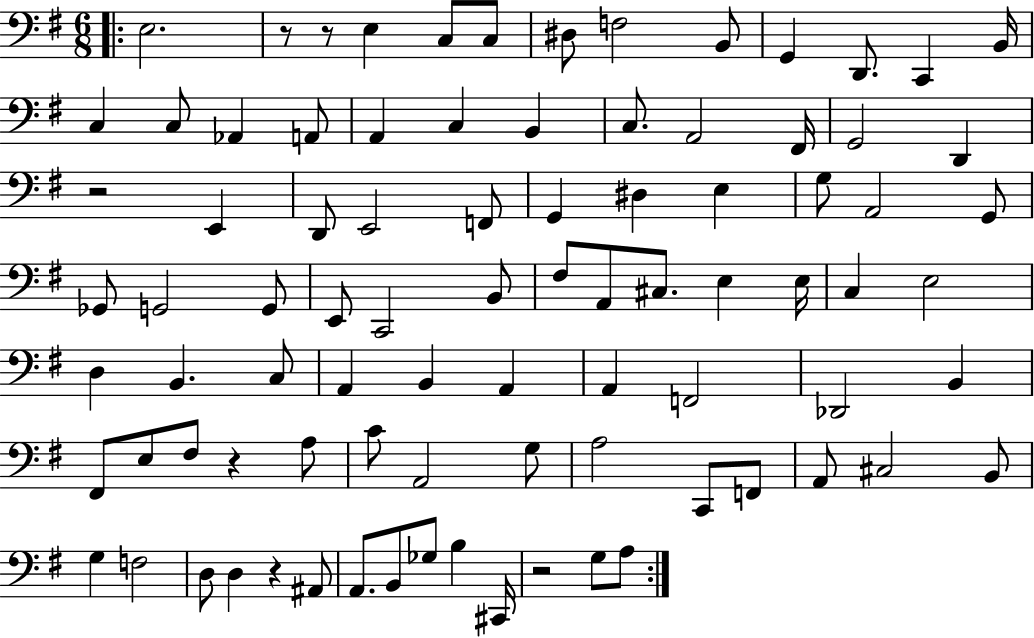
E3/h. R/e R/e E3/q C3/e C3/e D#3/e F3/h B2/e G2/q D2/e. C2/q B2/s C3/q C3/e Ab2/q A2/e A2/q C3/q B2/q C3/e. A2/h F#2/s G2/h D2/q R/h E2/q D2/e E2/h F2/e G2/q D#3/q E3/q G3/e A2/h G2/e Gb2/e G2/h G2/e E2/e C2/h B2/e F#3/e A2/e C#3/e. E3/q E3/s C3/q E3/h D3/q B2/q. C3/e A2/q B2/q A2/q A2/q F2/h Db2/h B2/q F#2/e E3/e F#3/e R/q A3/e C4/e A2/h G3/e A3/h C2/e F2/e A2/e C#3/h B2/e G3/q F3/h D3/e D3/q R/q A#2/e A2/e. B2/e Gb3/e B3/q C#2/s R/h G3/e A3/e